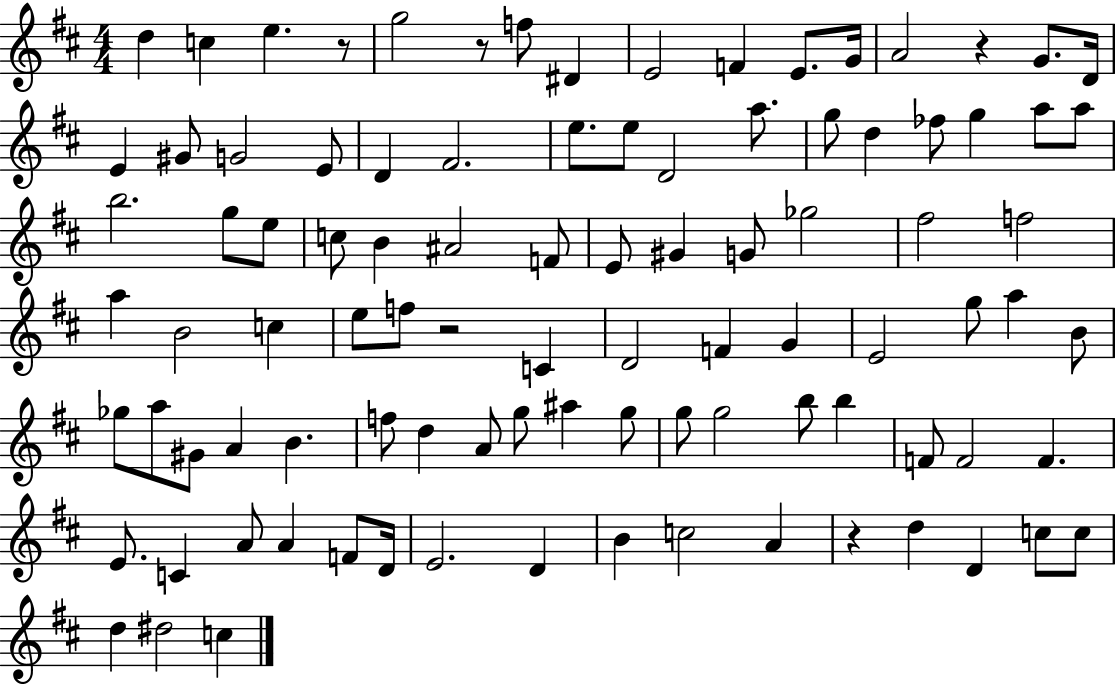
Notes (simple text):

D5/q C5/q E5/q. R/e G5/h R/e F5/e D#4/q E4/h F4/q E4/e. G4/s A4/h R/q G4/e. D4/s E4/q G#4/e G4/h E4/e D4/q F#4/h. E5/e. E5/e D4/h A5/e. G5/e D5/q Fb5/e G5/q A5/e A5/e B5/h. G5/e E5/e C5/e B4/q A#4/h F4/e E4/e G#4/q G4/e Gb5/h F#5/h F5/h A5/q B4/h C5/q E5/e F5/e R/h C4/q D4/h F4/q G4/q E4/h G5/e A5/q B4/e Gb5/e A5/e G#4/e A4/q B4/q. F5/e D5/q A4/e G5/e A#5/q G5/e G5/e G5/h B5/e B5/q F4/e F4/h F4/q. E4/e. C4/q A4/e A4/q F4/e D4/s E4/h. D4/q B4/q C5/h A4/q R/q D5/q D4/q C5/e C5/e D5/q D#5/h C5/q